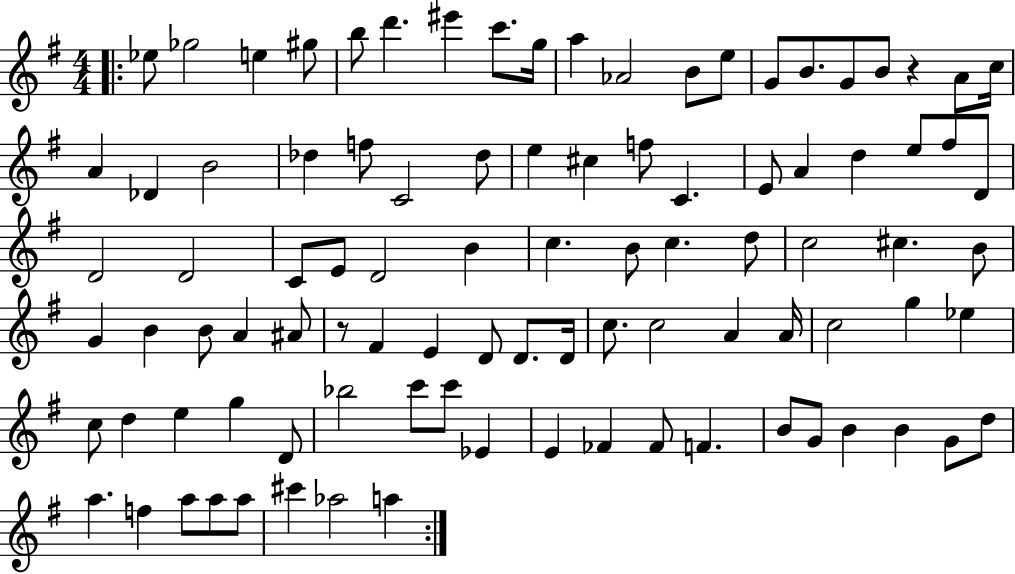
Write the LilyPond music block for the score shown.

{
  \clef treble
  \numericTimeSignature
  \time 4/4
  \key g \major
  \repeat volta 2 { \bar ".|:" ees''8 ges''2 e''4 gis''8 | b''8 d'''4. eis'''4 c'''8. g''16 | a''4 aes'2 b'8 e''8 | g'8 b'8. g'8 b'8 r4 a'8 c''16 | \break a'4 des'4 b'2 | des''4 f''8 c'2 des''8 | e''4 cis''4 f''8 c'4. | e'8 a'4 d''4 e''8 fis''8 d'8 | \break d'2 d'2 | c'8 e'8 d'2 b'4 | c''4. b'8 c''4. d''8 | c''2 cis''4. b'8 | \break g'4 b'4 b'8 a'4 ais'8 | r8 fis'4 e'4 d'8 d'8. d'16 | c''8. c''2 a'4 a'16 | c''2 g''4 ees''4 | \break c''8 d''4 e''4 g''4 d'8 | bes''2 c'''8 c'''8 ees'4 | e'4 fes'4 fes'8 f'4. | b'8 g'8 b'4 b'4 g'8 d''8 | \break a''4. f''4 a''8 a''8 a''8 | cis'''4 aes''2 a''4 | }
}